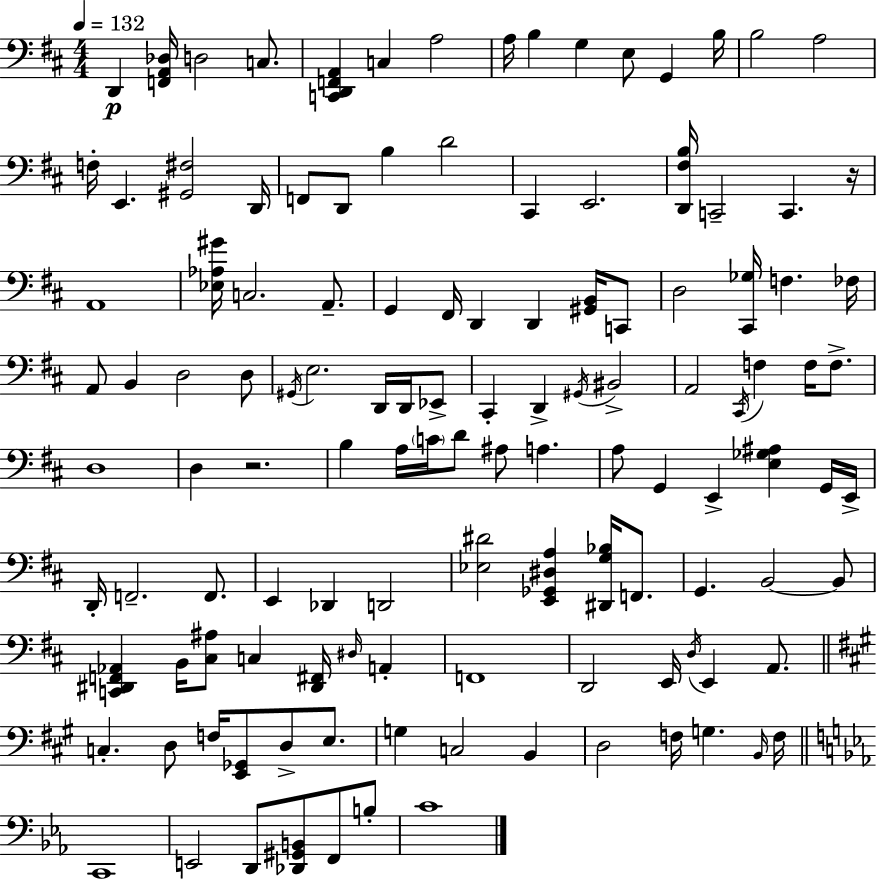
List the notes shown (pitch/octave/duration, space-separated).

D2/q [F2,A2,Db3]/s D3/h C3/e. [C2,D2,F2,A2]/q C3/q A3/h A3/s B3/q G3/q E3/e G2/q B3/s B3/h A3/h F3/s E2/q. [G#2,F#3]/h D2/s F2/e D2/e B3/q D4/h C#2/q E2/h. [D2,F#3,B3]/s C2/h C2/q. R/s A2/w [Eb3,Ab3,G#4]/s C3/h. A2/e. G2/q F#2/s D2/q D2/q [G#2,B2]/s C2/e D3/h [C#2,Gb3]/s F3/q. Fb3/s A2/e B2/q D3/h D3/e {G#2/s} E3/h. D2/s D2/s Eb2/e C#2/q D2/q {G#2/s} B#2/h A2/h {C#2/s} F3/q F3/s F3/e. D3/w D3/q R/h. B3/q A3/s C4/s D4/e A#3/e A3/q. A3/e G2/q E2/q [E3,Gb3,A#3]/q G2/s E2/s D2/s F2/h. F2/e. E2/q Db2/q D2/h [Eb3,D#4]/h [E2,Gb2,D#3,A3]/q [D#2,G3,Bb3]/s F2/e. G2/q. B2/h B2/e [C2,D#2,F2,Ab2]/q B2/s [C#3,A#3]/e C3/q [D#2,F#2]/s {D#3/s} A2/q F2/w D2/h E2/s {D3/s} E2/q A2/e. C3/q. D3/e F3/s [E2,Gb2]/e D3/e E3/e. G3/q C3/h B2/q D3/h F3/s G3/q. {B2/s} F3/s C2/w E2/h D2/e [Db2,G#2,B2]/e F2/e B3/e C4/w